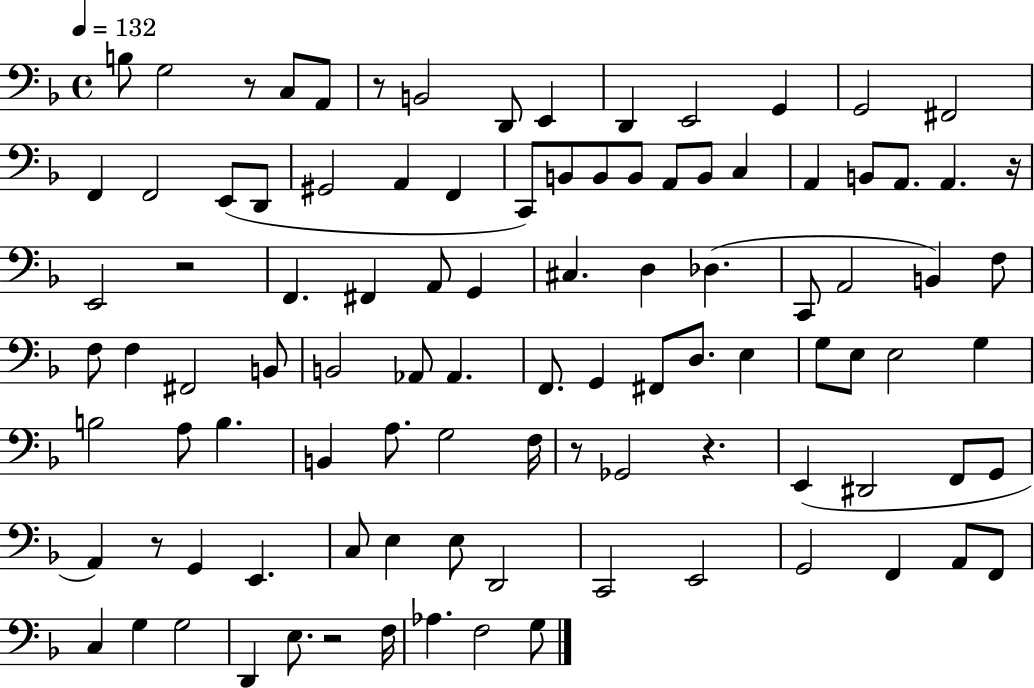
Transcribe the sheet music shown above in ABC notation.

X:1
T:
M:C
L:1/8
Q:1/4=132
K:F clef=bass
=B, G,4 z C, A,, | z =B,,4 D,, E,,2 | D,,2 E,,4 G,,2 | G,,4 ^F,,4 |
F,,2 F,,4 (E,, D,, | ^G,,4 A,,2 F,,2 | C,,) =B,, =B,, =B,, A,, =B,, C,2 | A,,2 =B,, A,,3/2 A,,3 z/2 |
E,,4 z4 | F,,3 ^F,,2 A,, G,,2 | ^C,3 D,2 (_D,3 | C,, A,,4 =B,,2) F, |
F, F,2 ^F,,4 =B,, | =B,,4 _A,, _A,,3 | F,,3/2 G,,2 ^F,, D,3/2 E,2 | G, E, E,4 G,2 |
=B,4 A, =B,3 | =B,,2 A,3/2 G,4 F,/2 | z _G,,4 z3 | (E,,2 ^D,,4 F,, G,, |
A,,2) z G,,2 E,,3 | C, E,2 E, D,,4 | C,,4 E,,4 | G,,4 F,,2 A,, F,, |
C,2 G,2 G,4 | D,,2 E,3/2 z4 F,/2 | _A,3 F,4 G, |]